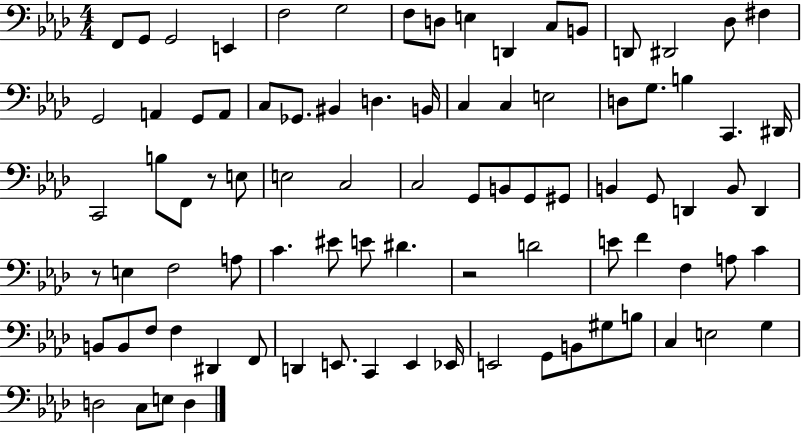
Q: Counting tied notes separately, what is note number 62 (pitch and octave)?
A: C4